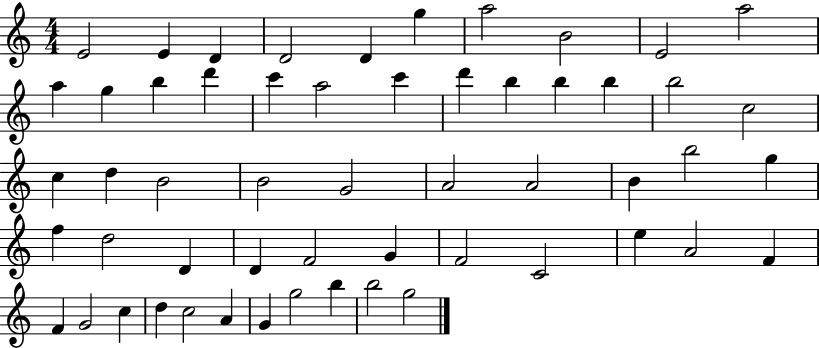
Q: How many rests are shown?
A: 0